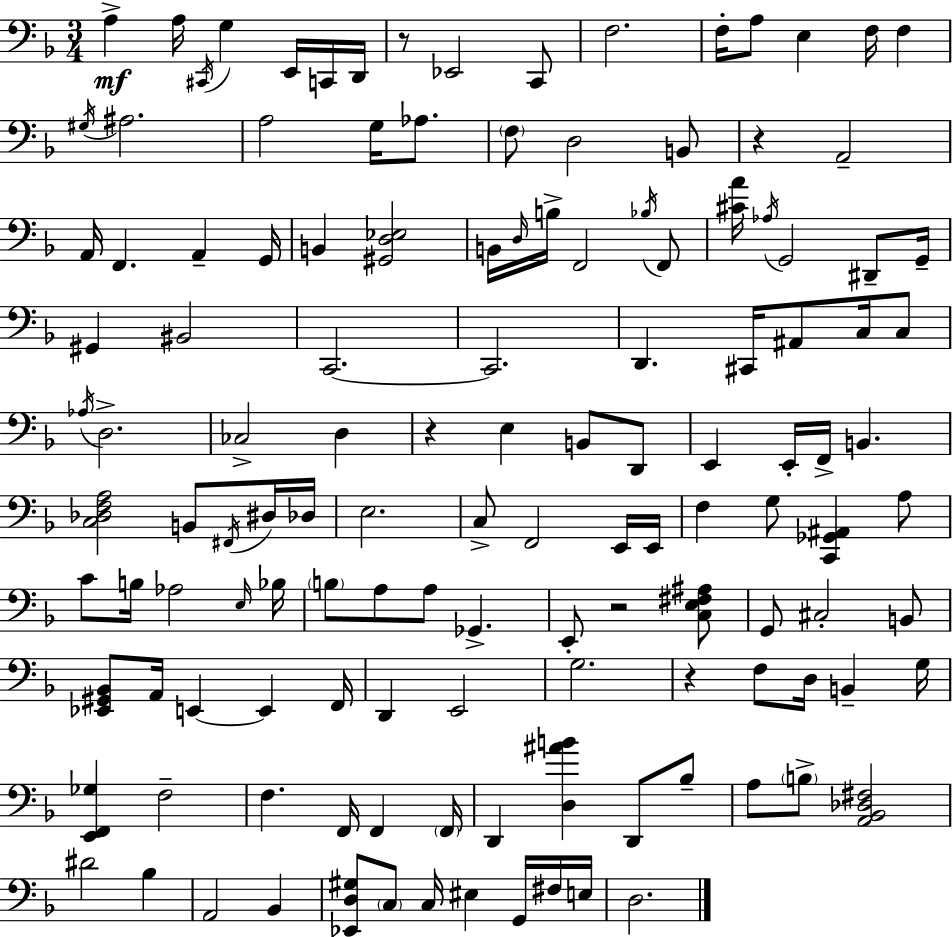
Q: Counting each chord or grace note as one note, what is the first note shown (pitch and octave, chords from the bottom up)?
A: A3